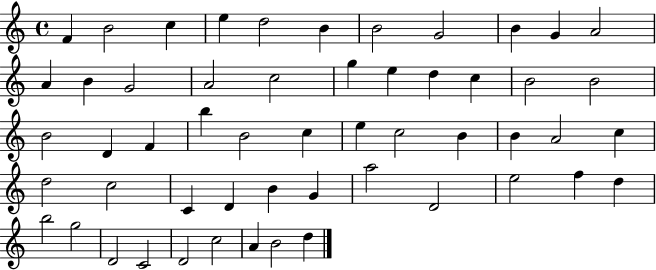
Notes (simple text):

F4/q B4/h C5/q E5/q D5/h B4/q B4/h G4/h B4/q G4/q A4/h A4/q B4/q G4/h A4/h C5/h G5/q E5/q D5/q C5/q B4/h B4/h B4/h D4/q F4/q B5/q B4/h C5/q E5/q C5/h B4/q B4/q A4/h C5/q D5/h C5/h C4/q D4/q B4/q G4/q A5/h D4/h E5/h F5/q D5/q B5/h G5/h D4/h C4/h D4/h C5/h A4/q B4/h D5/q